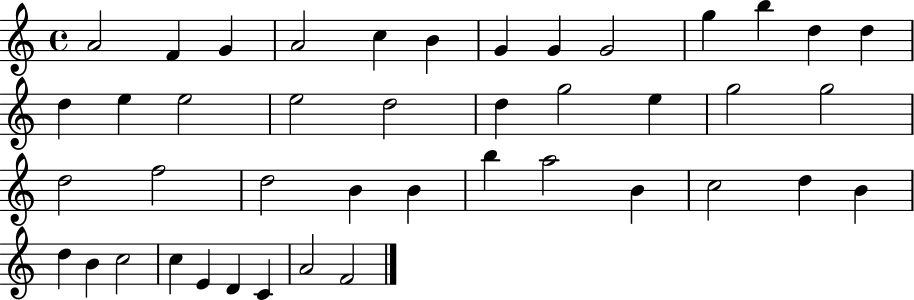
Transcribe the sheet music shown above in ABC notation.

X:1
T:
M:C
L:1/8
K:C
A4 F2 G2 | A4 c2 B2 | G2 G2 G4 | g2 b2 d2 d2 |
d2 e2 e4 | e4 d4 | d2 g4 e2 | g4 g4 |
d4 f4 | d4 B2 B2 | b2 a4 B2 | c4 d2 B2 |
d2 B2 c4 | c2 E2 D2 C2 | A4 F4 |]